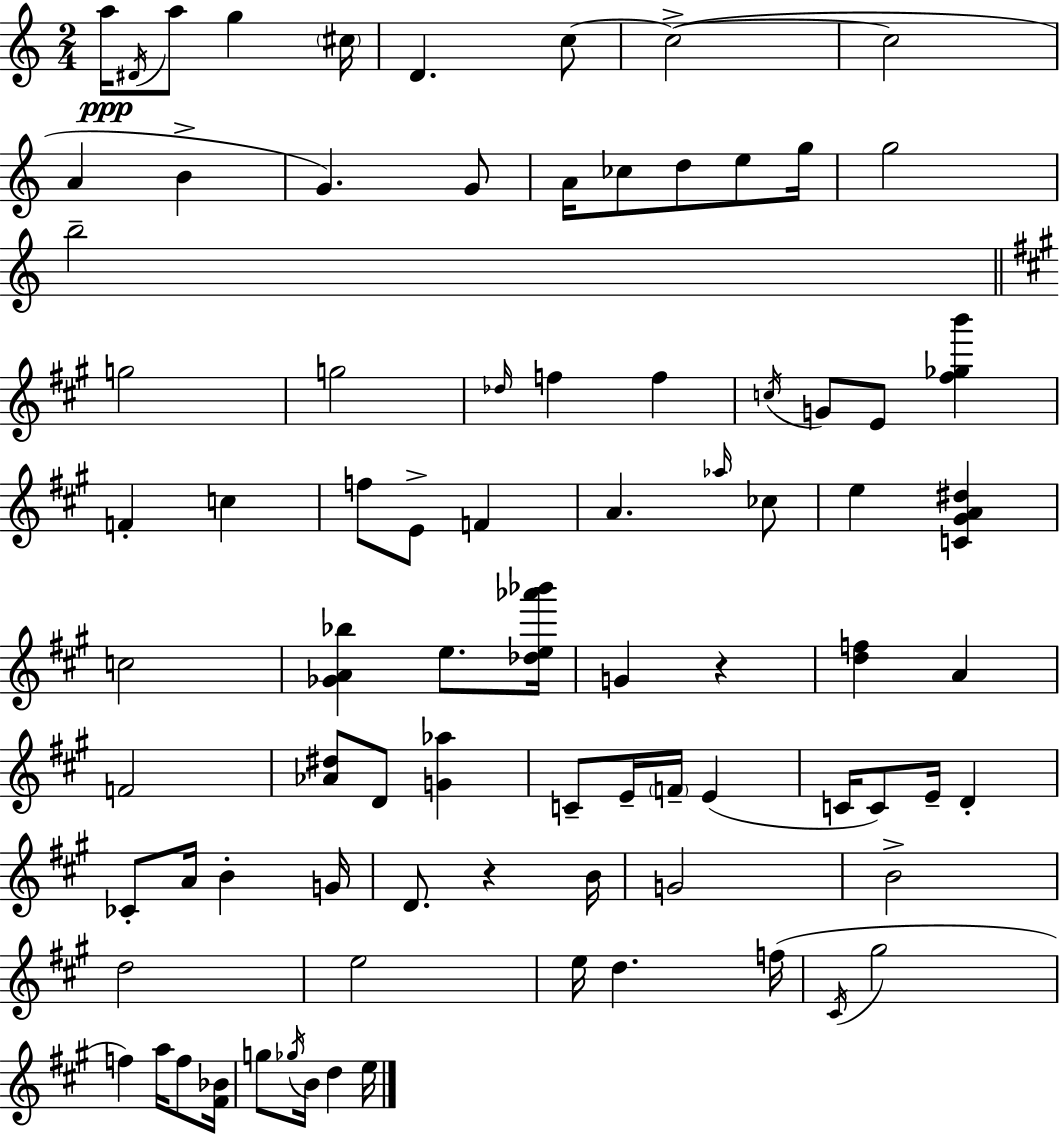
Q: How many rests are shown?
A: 2